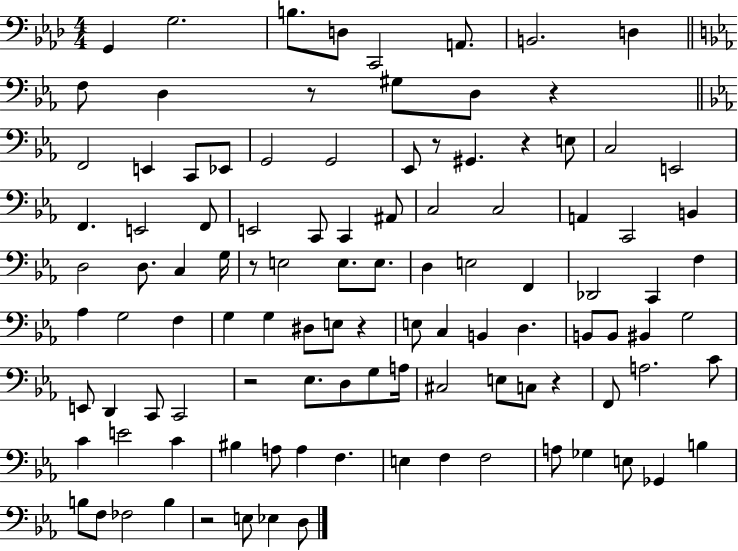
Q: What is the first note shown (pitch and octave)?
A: G2